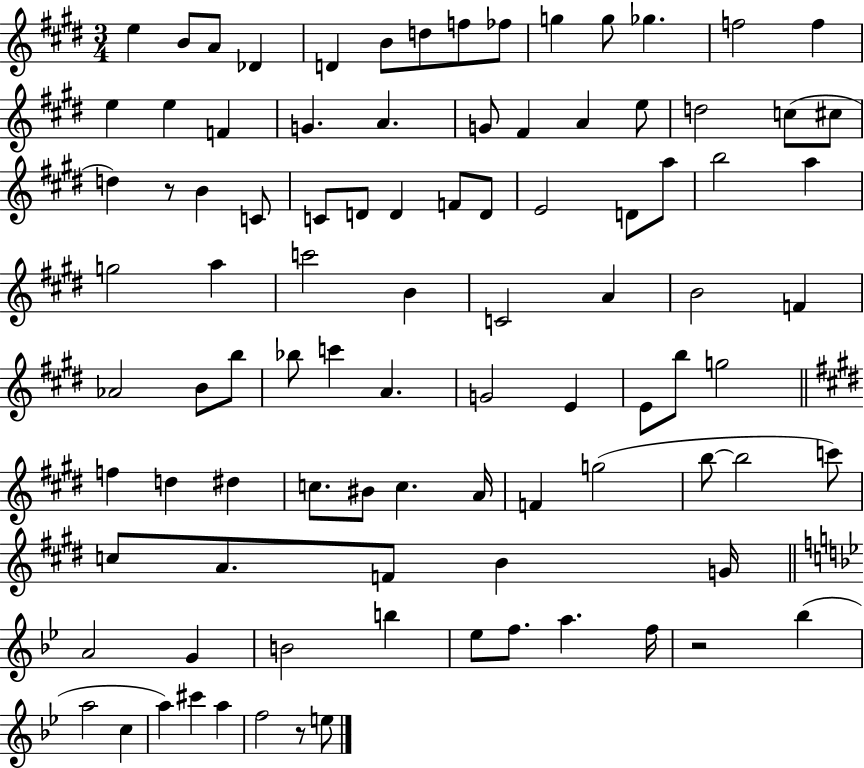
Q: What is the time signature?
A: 3/4